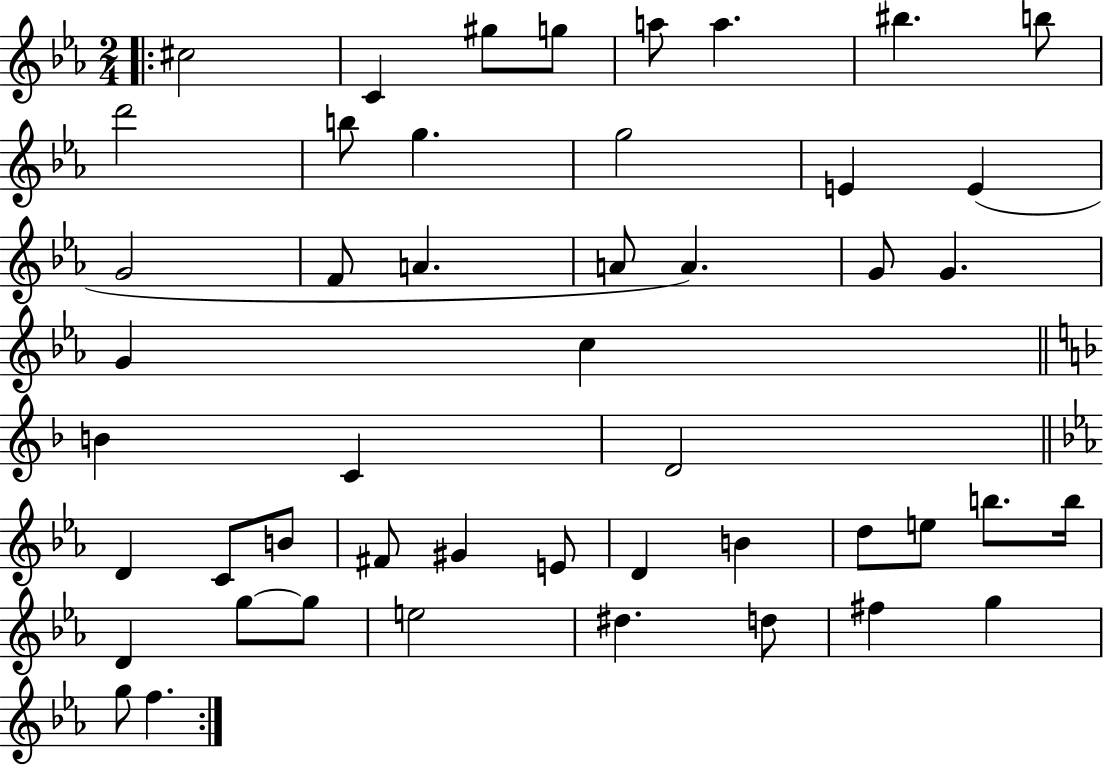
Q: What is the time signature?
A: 2/4